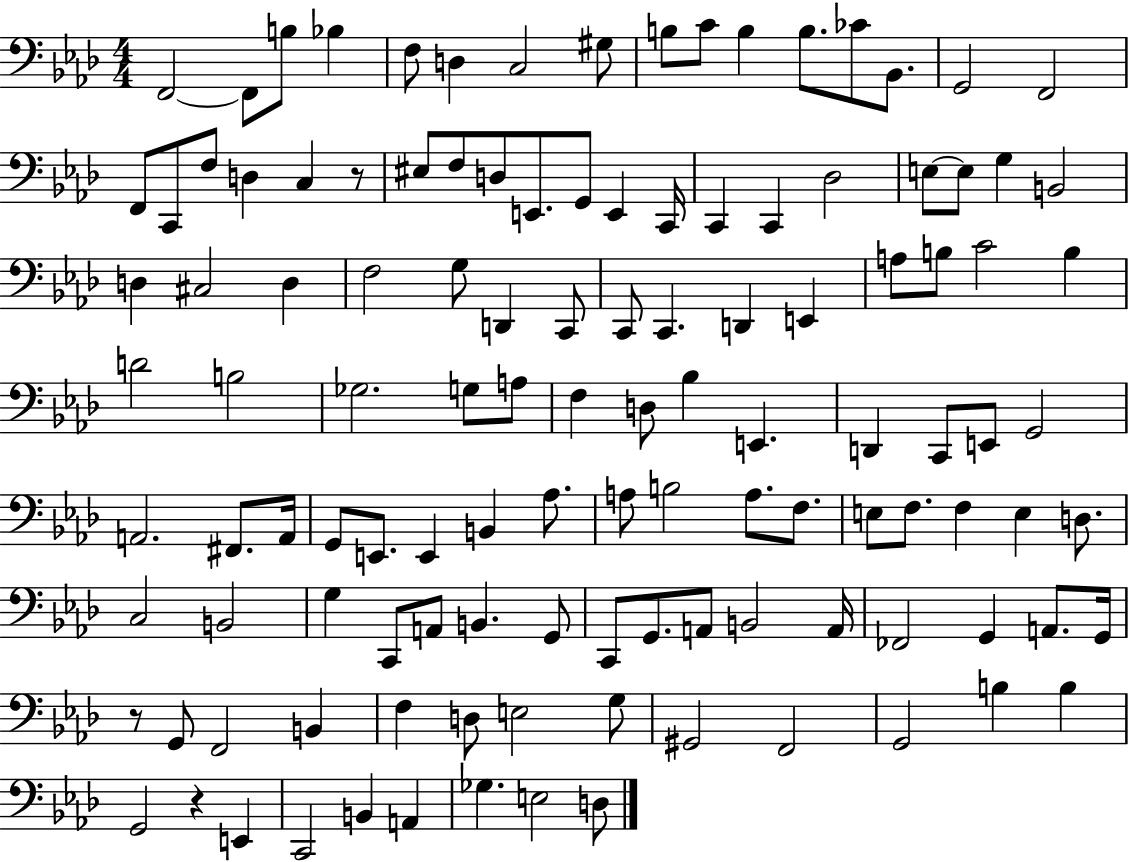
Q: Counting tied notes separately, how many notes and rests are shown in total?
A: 119